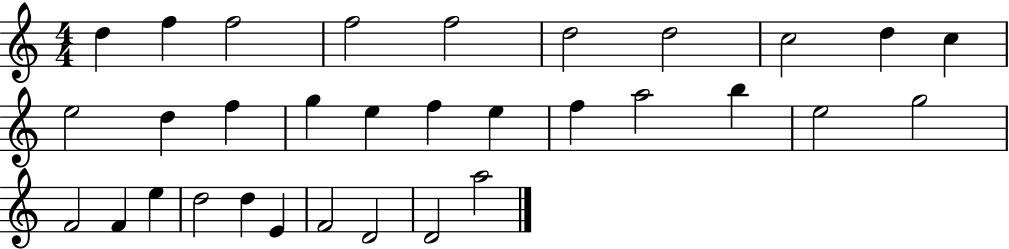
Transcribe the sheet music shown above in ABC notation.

X:1
T:
M:4/4
L:1/8
K:C
d2 f2 f4 | f4 f4 | d4 d4 | c4 d2 c2 |
e4 d2 f2 | g2 e2 f2 e2 | f2 a4 b2 | e4 g4 |
F4 F2 e2 | d4 d2 E2 | F4 D4 | D4 a4 |]